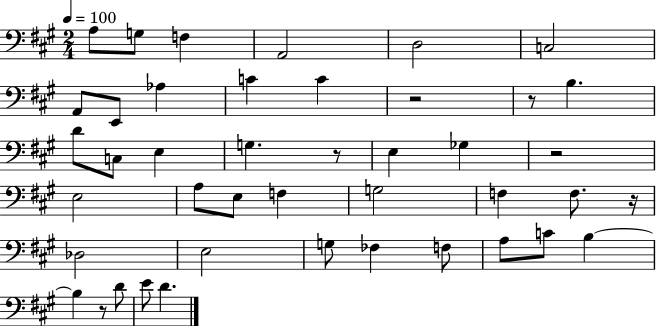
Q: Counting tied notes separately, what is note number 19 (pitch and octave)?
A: E3